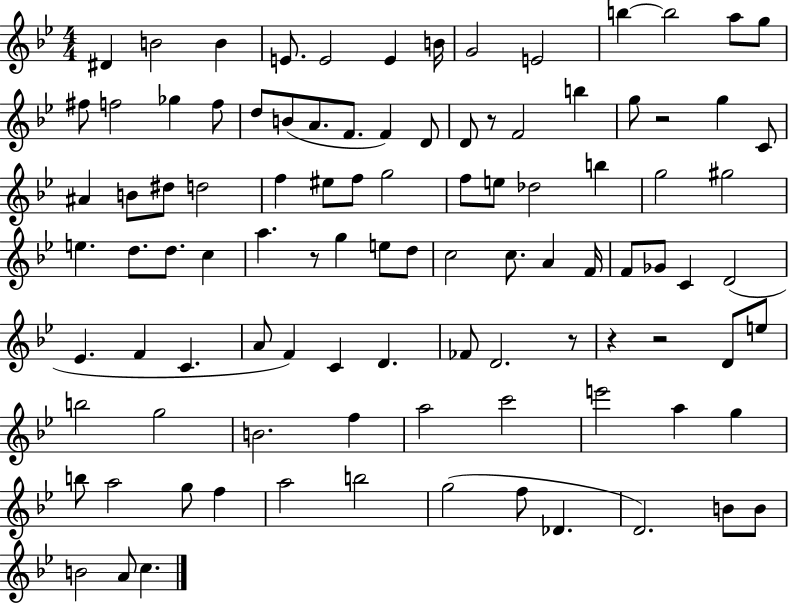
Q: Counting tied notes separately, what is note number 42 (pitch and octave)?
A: G5